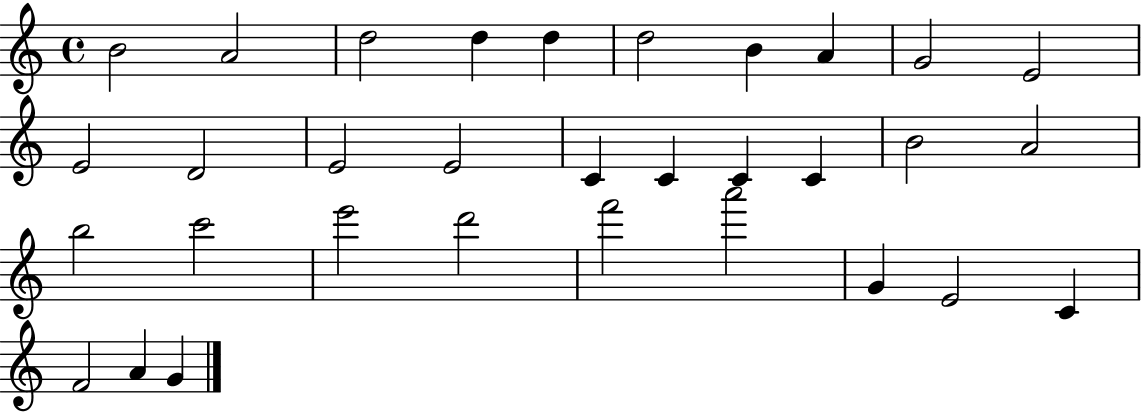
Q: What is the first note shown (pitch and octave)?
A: B4